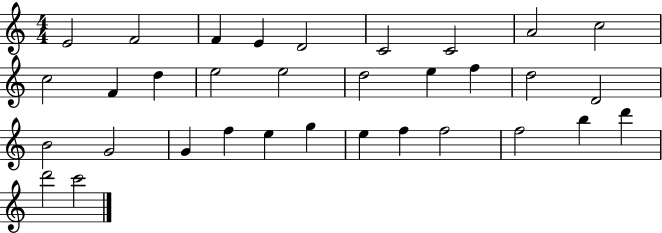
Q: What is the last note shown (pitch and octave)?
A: C6